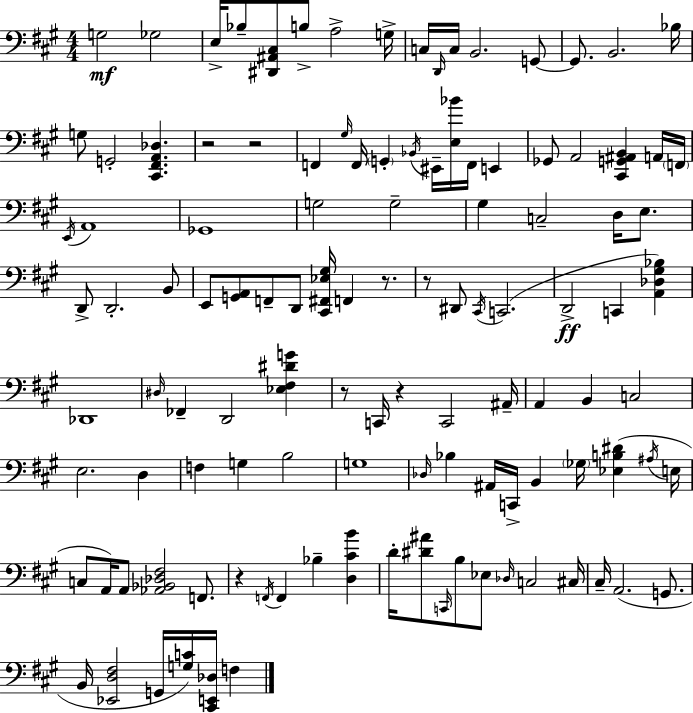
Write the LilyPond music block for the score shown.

{
  \clef bass
  \numericTimeSignature
  \time 4/4
  \key a \major
  g2\mf ges2 | e16-> bes8-- <dis, ais, cis>8 b8-> a2-> g16-> | c16 \grace { d,16 } c16 b,2. g,8~ | g,8. b,2. bes16 | \break g8 g,2-. <cis, fis, a, des>4. | r2 r2 | f,4 \grace { gis16 } f,16 \parenthesize g,4-. \acciaccatura { bes,16 } eis,16-- <e bes'>16 f,16 e,4 | ges,8 a,2 <cis, g, ais, b,>4 a,16 \parenthesize f,16 | \break \acciaccatura { e,16 } a,1 | ges,1 | g2 g2-- | gis4 c2-- d16 e8. | \break d,8-> d,2.-. b,8 | e,8 <g, a,>8 f,8-- d,8 <cis, fis, ees gis>16 f,4 r8. | r8 dis,8 \acciaccatura { cis,16 } c,2.( | d,2->\ff c,4 <a, des gis bes>4) | \break des,1 | \grace { dis16 } fes,4-- d,2 <ees fis dis' g'>4 | r8 c,16 r4 c,2 ais,16-- | a,4 b,4 c2 | \break e2. d4 | f4 g4 b2 | g1 | \grace { des16 } bes4 ais,16 c,16-> b,4 \parenthesize ges16 <ees b dis'>4( \acciaccatura { ais16 } e16 | \break c8 a,16) a,8 <aes, bes, des fis>2 f,8. | r4 \acciaccatura { f,16 } f,4 bes4-- <d cis' b'>4 | d'16-. <dis' ais'>8 \grace { c,16 } b8 ees8 \grace { des16 } c2 cis16 | cis16-- a,2.( g,8. | \break b,16 <ees, d fis>2 g,16 <g c'>16) <cis, e, des>16 f4 | \bar "|."
}